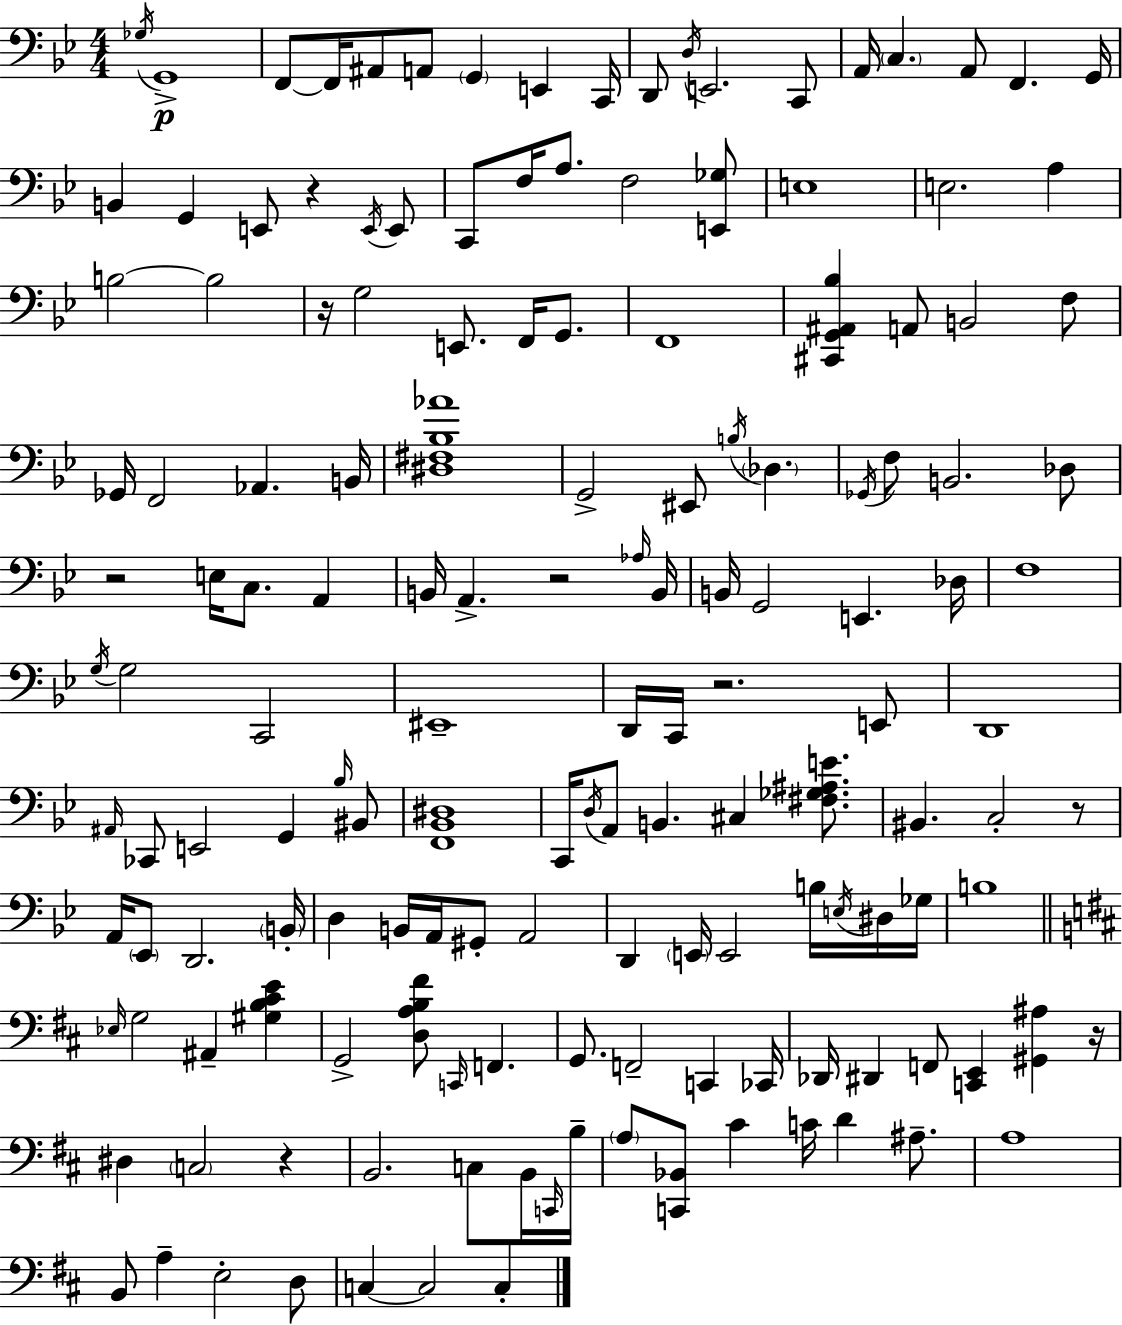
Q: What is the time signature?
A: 4/4